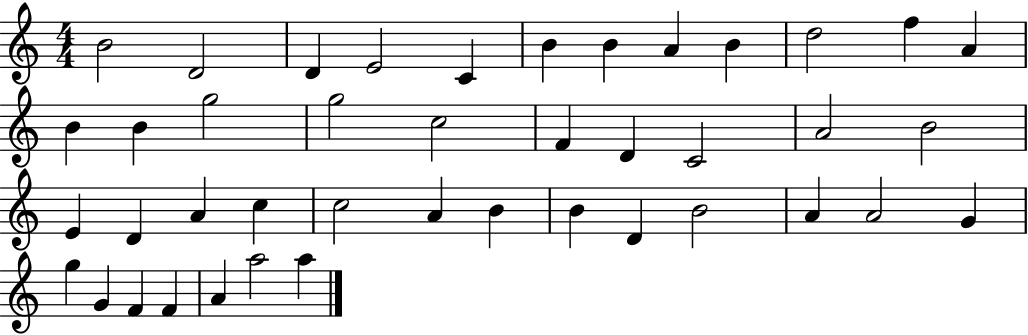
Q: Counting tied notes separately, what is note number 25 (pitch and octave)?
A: A4